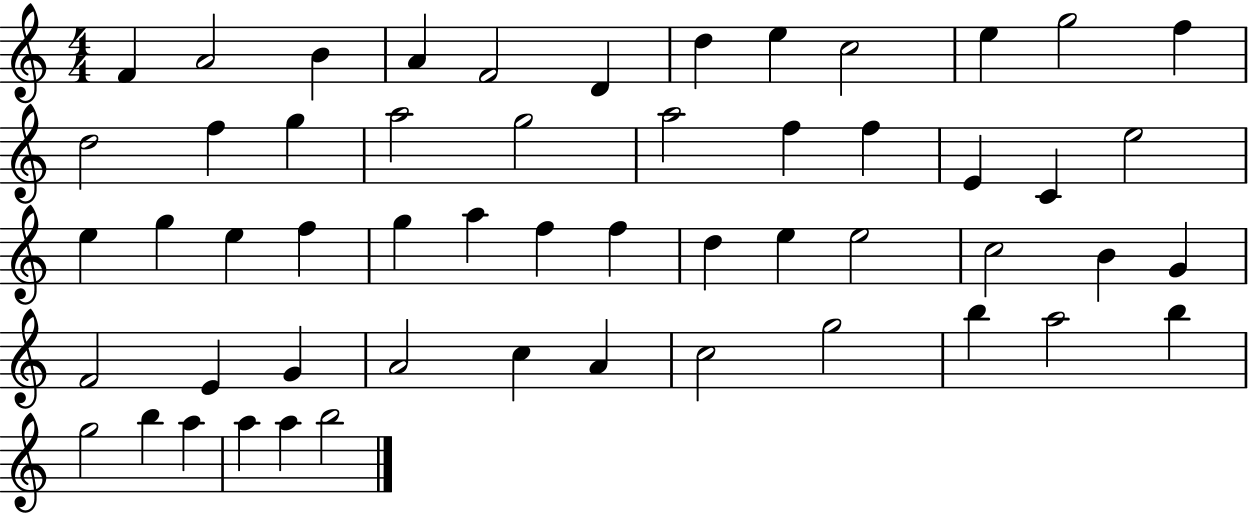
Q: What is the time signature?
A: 4/4